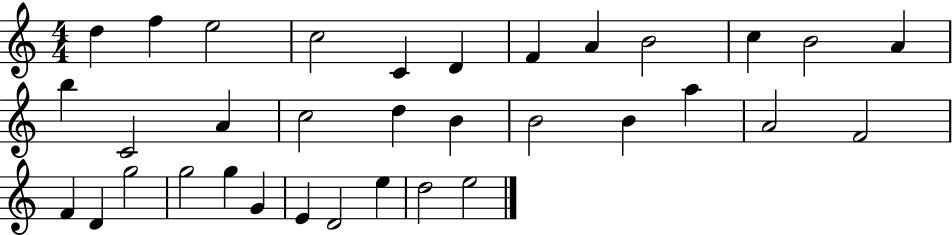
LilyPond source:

{
  \clef treble
  \numericTimeSignature
  \time 4/4
  \key c \major
  d''4 f''4 e''2 | c''2 c'4 d'4 | f'4 a'4 b'2 | c''4 b'2 a'4 | \break b''4 c'2 a'4 | c''2 d''4 b'4 | b'2 b'4 a''4 | a'2 f'2 | \break f'4 d'4 g''2 | g''2 g''4 g'4 | e'4 d'2 e''4 | d''2 e''2 | \break \bar "|."
}